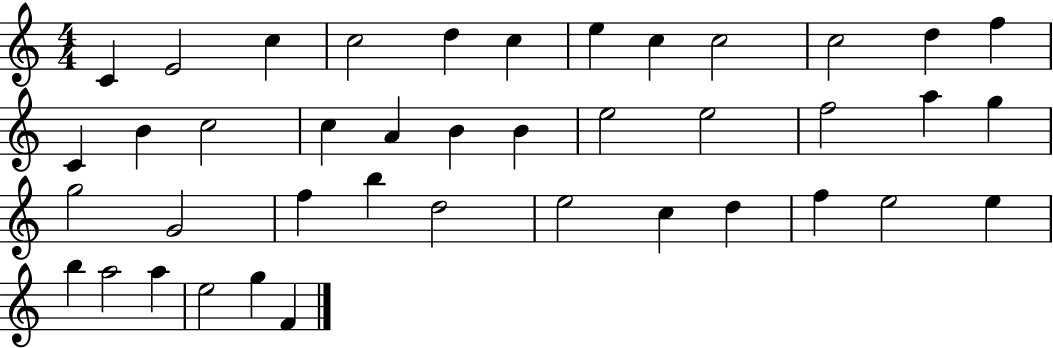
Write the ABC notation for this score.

X:1
T:
M:4/4
L:1/8
K:C
C2 E4 c2 | c4 d2 c2 | e2 c2 c4 | c4 d2 f2 |
C2 B2 c4 | c2 A2 B2 B2 | e4 e4 | f4 a2 g2 |
g4 G4 | f2 b2 d4 | e4 c2 d2 | f2 e4 e2 |
b2 a4 a2 | e4 g2 F2 |]